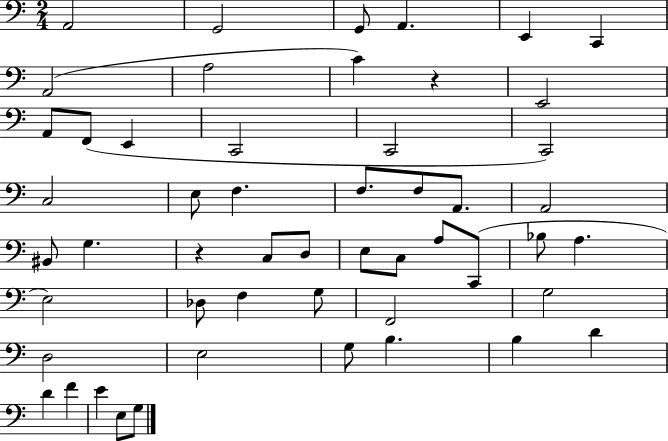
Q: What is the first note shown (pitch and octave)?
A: A2